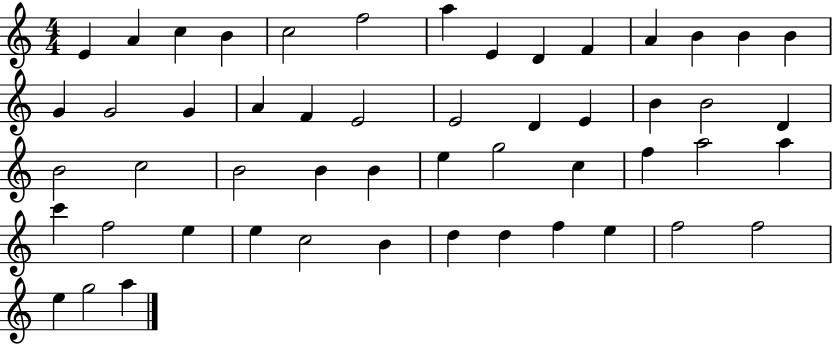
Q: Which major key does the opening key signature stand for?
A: C major